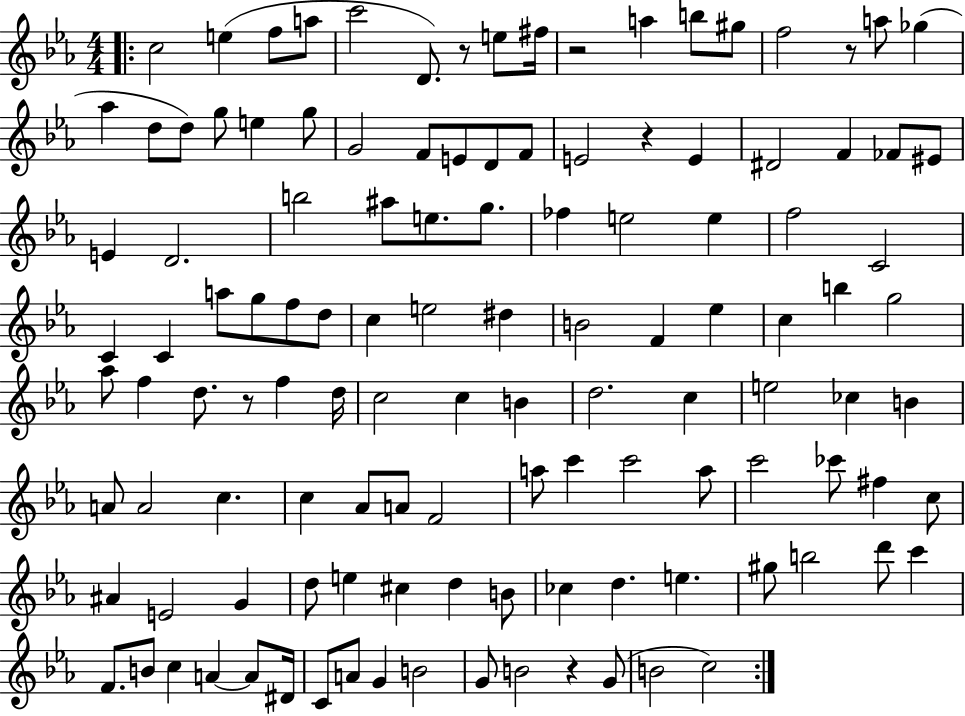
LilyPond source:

{
  \clef treble
  \numericTimeSignature
  \time 4/4
  \key ees \major
  \repeat volta 2 { \bar ".|:" c''2 e''4( f''8 a''8 | c'''2 d'8.) r8 e''8 fis''16 | r2 a''4 b''8 gis''8 | f''2 r8 a''8 ges''4( | \break aes''4 d''8 d''8) g''8 e''4 g''8 | g'2 f'8 e'8 d'8 f'8 | e'2 r4 e'4 | dis'2 f'4 fes'8 eis'8 | \break e'4 d'2. | b''2 ais''8 e''8. g''8. | fes''4 e''2 e''4 | f''2 c'2 | \break c'4 c'4 a''8 g''8 f''8 d''8 | c''4 e''2 dis''4 | b'2 f'4 ees''4 | c''4 b''4 g''2 | \break aes''8 f''4 d''8. r8 f''4 d''16 | c''2 c''4 b'4 | d''2. c''4 | e''2 ces''4 b'4 | \break a'8 a'2 c''4. | c''4 aes'8 a'8 f'2 | a''8 c'''4 c'''2 a''8 | c'''2 ces'''8 fis''4 c''8 | \break ais'4 e'2 g'4 | d''8 e''4 cis''4 d''4 b'8 | ces''4 d''4. e''4. | gis''8 b''2 d'''8 c'''4 | \break f'8. b'8 c''4 a'4~ a'8 dis'16 | c'8 a'8 g'4 b'2 | g'8 b'2 r4 g'8( | b'2 c''2) | \break }
}